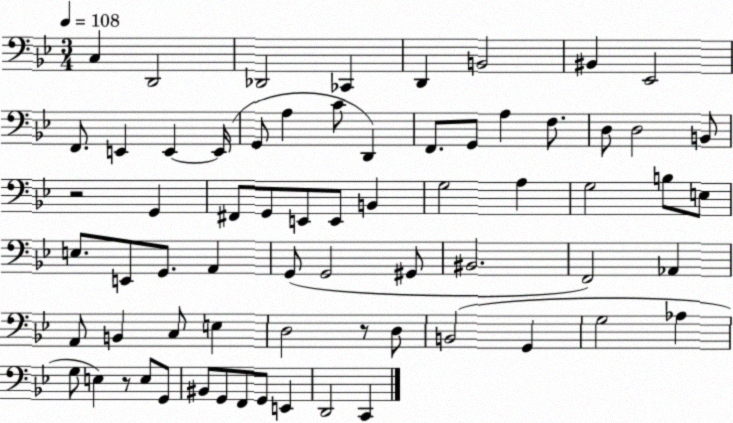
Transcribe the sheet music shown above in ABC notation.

X:1
T:
M:3/4
L:1/8
Q:1/4=108
K:Bb clef=bass
C,2 D,,4 | _D,,4 _C,,2 | D,,2 =B,,4 | ^B,,2 E,,4 |
F,,3/2 =E,,2 =E,,2- (=E,,/2 | G,, A,2 C D,,2) | F,,3/2 G,, A,2 F,3/2 | D, D,4 =B,, |
z4 G,,2 | ^F,, G,, =E,, =E,, =B,,2 | G,4 A,2 | G,4 =B, =E, |
=E,3/2 =E,, G,,3/2 A,,2 | (G,, G,,4 ^G,, | ^B,,6 | F,,4) _A,,2 |
A,, =B,,2 C, =E,2 | D,4 z D, | (=B,,4 G,,2 | G,4 _A,2 |
G, =E,2) z =E, G,, | ^B,, G,, F,, G,, =E,,2 | D,,4 C,,2 |]